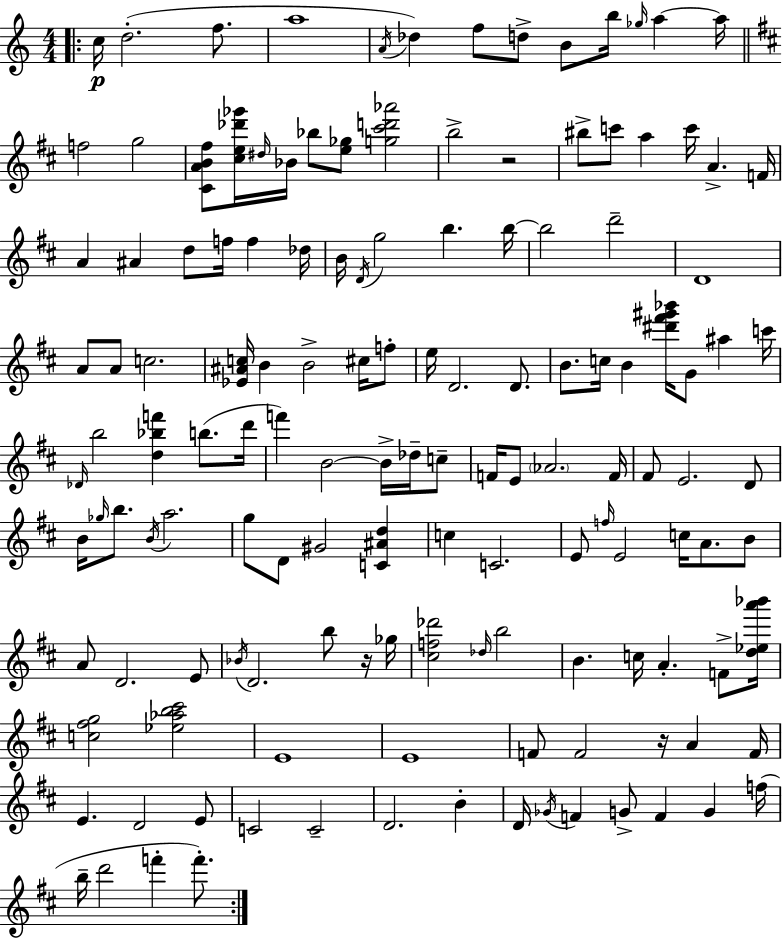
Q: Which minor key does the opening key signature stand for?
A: A minor